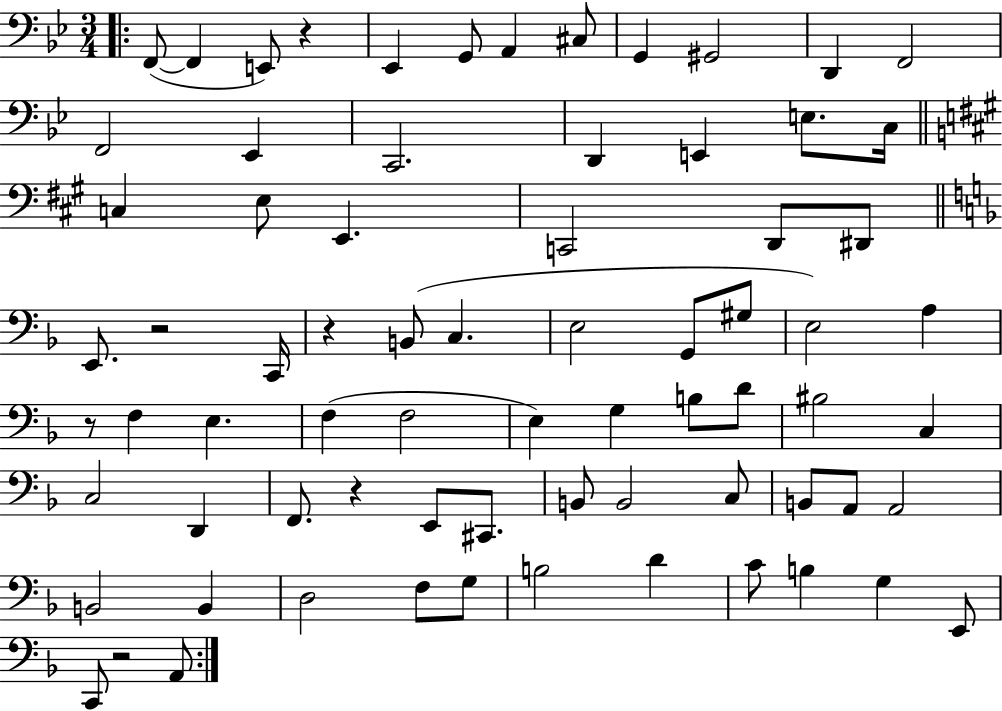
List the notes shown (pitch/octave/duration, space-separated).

F2/e F2/q E2/e R/q Eb2/q G2/e A2/q C#3/e G2/q G#2/h D2/q F2/h F2/h Eb2/q C2/h. D2/q E2/q E3/e. C3/s C3/q E3/e E2/q. C2/h D2/e D#2/e E2/e. R/h C2/s R/q B2/e C3/q. E3/h G2/e G#3/e E3/h A3/q R/e F3/q E3/q. F3/q F3/h E3/q G3/q B3/e D4/e B#3/h C3/q C3/h D2/q F2/e. R/q E2/e C#2/e. B2/e B2/h C3/e B2/e A2/e A2/h B2/h B2/q D3/h F3/e G3/e B3/h D4/q C4/e B3/q G3/q E2/e C2/e R/h A2/e